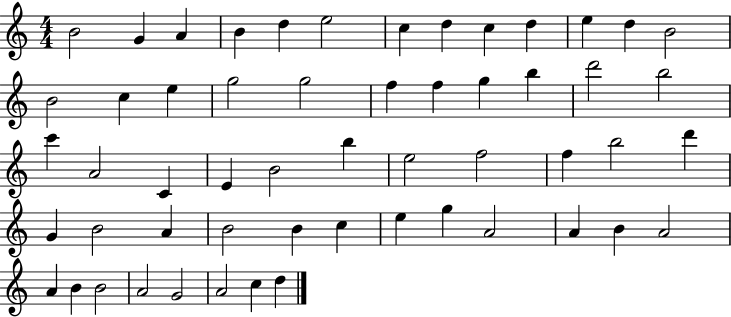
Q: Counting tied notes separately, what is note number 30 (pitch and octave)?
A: B5